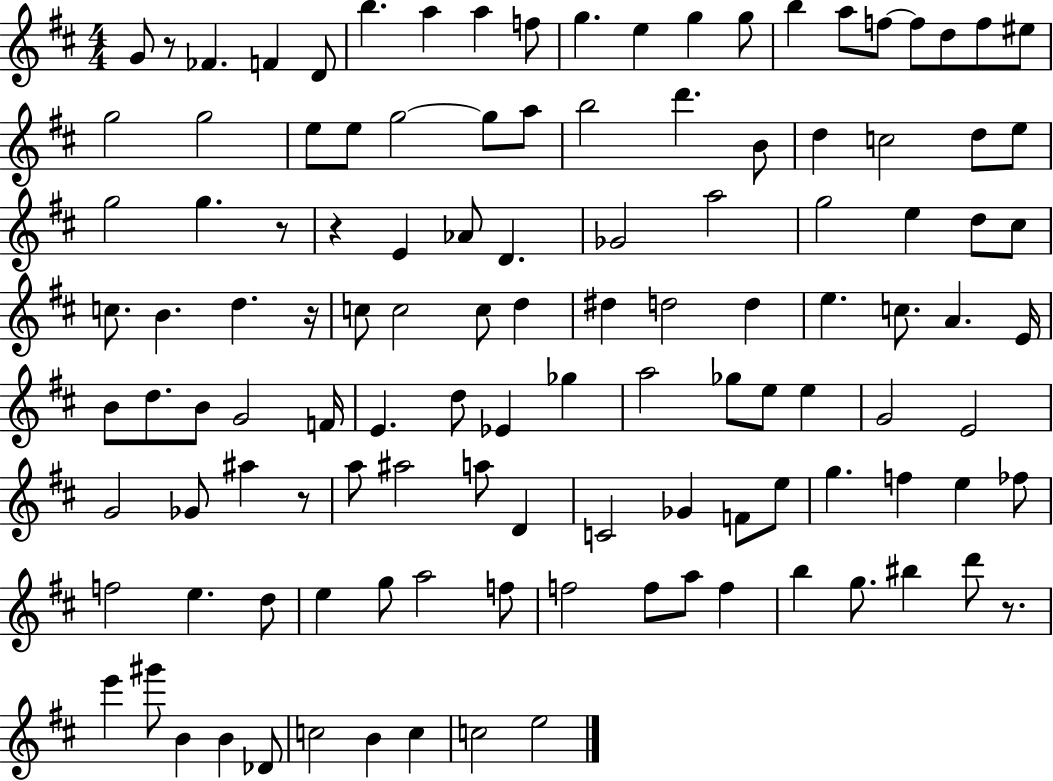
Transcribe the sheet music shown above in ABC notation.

X:1
T:
M:4/4
L:1/8
K:D
G z _F3 =F2 D | b3 a2 a2 =f | g3 e2 g2 g | b2 a =f- =f d =f ^e |
g4 g4 | e e g4- g a | b4 d'3 B | d2 =c4 d e |
g4 g3 z | z2 E2 _A D3 | _G4 a4 | g4 e2 d c |
=c3/2 B3 d3 z/2 | =c =c4 =c d2 | ^d2 =d4 =d2 | e3 =c3/2 A3 E/2 |
B d3/2 B G4 =F/2 | E3 d _E2 _g2 | a4 _g e e2 | G4 E4 |
G4 _G ^a2 z | a ^a4 =a D2 | =C4 _G2 =F e | g3 =f2 e2 _f |
=f4 e3 d | e2 g a4 =f | =f4 =f a =f2 | b2 g3/2 ^b2 d' z3/2 |
e'2 ^g' B2 B2 _D | =c4 B2 =c2 | =c4 e4 |]